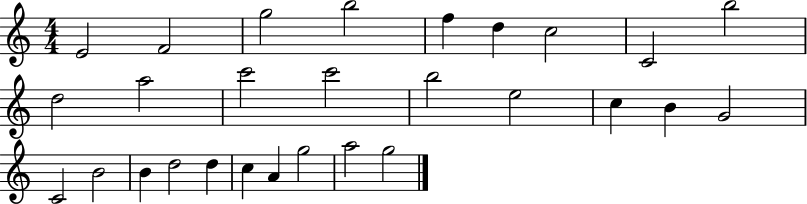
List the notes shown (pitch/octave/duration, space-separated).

E4/h F4/h G5/h B5/h F5/q D5/q C5/h C4/h B5/h D5/h A5/h C6/h C6/h B5/h E5/h C5/q B4/q G4/h C4/h B4/h B4/q D5/h D5/q C5/q A4/q G5/h A5/h G5/h